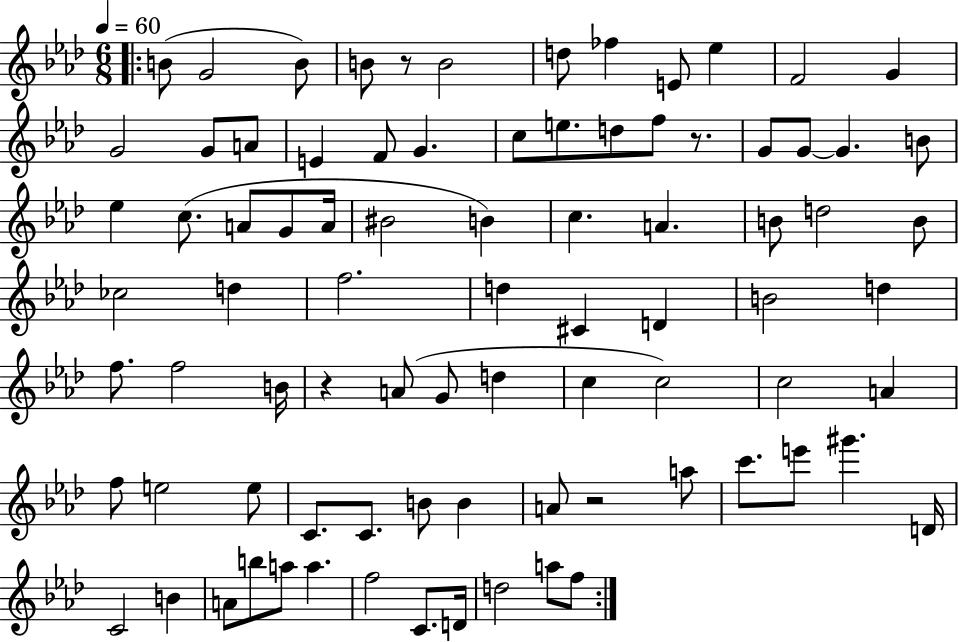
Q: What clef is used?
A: treble